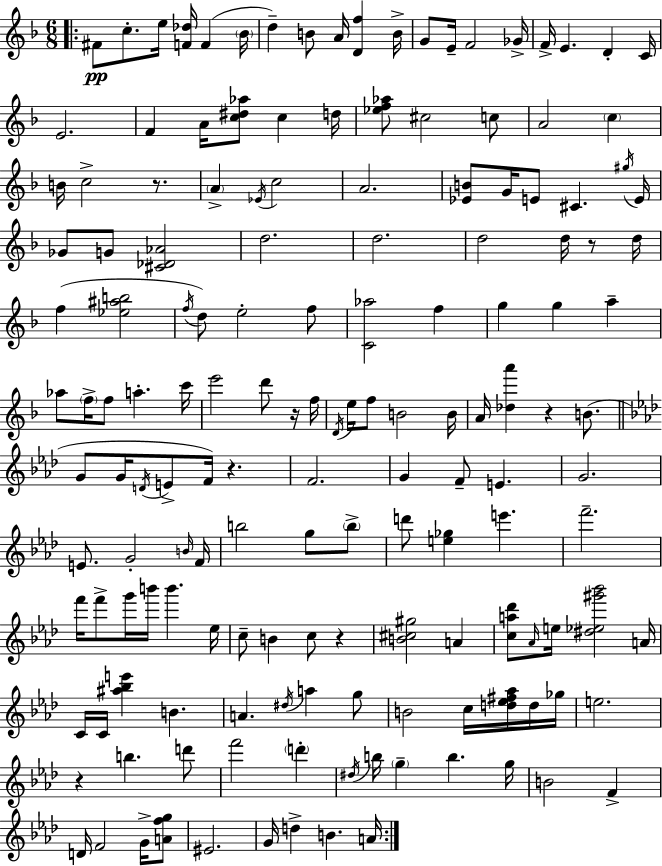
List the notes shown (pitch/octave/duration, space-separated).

F#4/e C5/e. E5/s [F4,Db5]/s F4/q Bb4/s D5/q B4/e A4/s [D4,F5]/q B4/s G4/e E4/s F4/h Gb4/s F4/s E4/q. D4/q C4/s E4/h. F4/q A4/s [C5,D#5,Ab5]/e C5/q D5/s [Eb5,F5,Ab5]/e C#5/h C5/e A4/h C5/q B4/s C5/h R/e. A4/q {Eb4/s} C5/h A4/h. [Eb4,B4]/e G4/s E4/e C#4/q. {G#5/s} E4/s Gb4/e G4/e [C#4,Db4,Ab4]/h D5/h. D5/h. D5/h D5/s R/e D5/s F5/q [Eb5,A#5,B5]/h {F5/s} D5/e E5/h F5/e [C4,Ab5]/h F5/q G5/q G5/q A5/q Ab5/e F5/s F5/e A5/q. C6/s E6/h D6/e R/s F5/s {D4/s} E5/s F5/e B4/h B4/s A4/s [Db5,A6]/q R/q B4/e. G4/e G4/s {D4/s} E4/e F4/s R/q. F4/h. G4/q F4/e E4/q. G4/h. E4/e. G4/h {B4/s} F4/s B5/h G5/e B5/e D6/e [E5,Gb5]/q E6/q. F6/h. F6/s F6/e G6/s B6/s B6/q. Eb5/s C5/e B4/q C5/e R/q [B4,C#5,G#5]/h A4/q [C5,A5,Db6]/e {Ab4/s} E5/s [D#5,Eb5,G#6,Bb6]/h A4/s C4/s C4/s [A#5,Bb5,E6]/q B4/q. A4/q. {D#5/s} A5/q G5/e B4/h C5/s [D5,Eb5,F#5,Ab5]/s D5/s Gb5/s E5/h. R/q B5/q. D6/e F6/h D6/q {D#5/s} B5/s G5/q B5/q. G5/s B4/h F4/q D4/s F4/h G4/s [A4,F5,G5]/e E#4/h. G4/s D5/q B4/q. A4/s